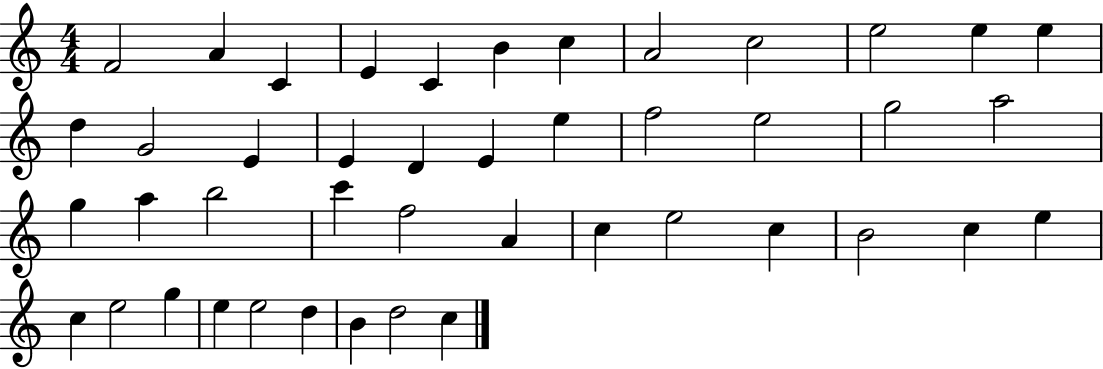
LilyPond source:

{
  \clef treble
  \numericTimeSignature
  \time 4/4
  \key c \major
  f'2 a'4 c'4 | e'4 c'4 b'4 c''4 | a'2 c''2 | e''2 e''4 e''4 | \break d''4 g'2 e'4 | e'4 d'4 e'4 e''4 | f''2 e''2 | g''2 a''2 | \break g''4 a''4 b''2 | c'''4 f''2 a'4 | c''4 e''2 c''4 | b'2 c''4 e''4 | \break c''4 e''2 g''4 | e''4 e''2 d''4 | b'4 d''2 c''4 | \bar "|."
}